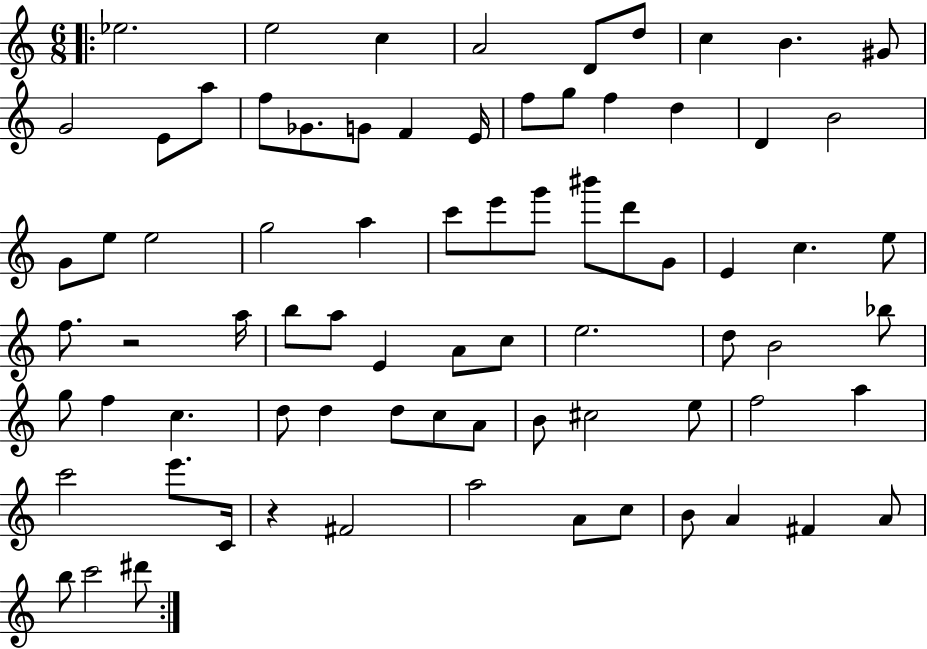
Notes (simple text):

Eb5/h. E5/h C5/q A4/h D4/e D5/e C5/q B4/q. G#4/e G4/h E4/e A5/e F5/e Gb4/e. G4/e F4/q E4/s F5/e G5/e F5/q D5/q D4/q B4/h G4/e E5/e E5/h G5/h A5/q C6/e E6/e G6/e B#6/e D6/e G4/e E4/q C5/q. E5/e F5/e. R/h A5/s B5/e A5/e E4/q A4/e C5/e E5/h. D5/e B4/h Bb5/e G5/e F5/q C5/q. D5/e D5/q D5/e C5/e A4/e B4/e C#5/h E5/e F5/h A5/q C6/h E6/e. C4/s R/q F#4/h A5/h A4/e C5/e B4/e A4/q F#4/q A4/e B5/e C6/h D#6/e